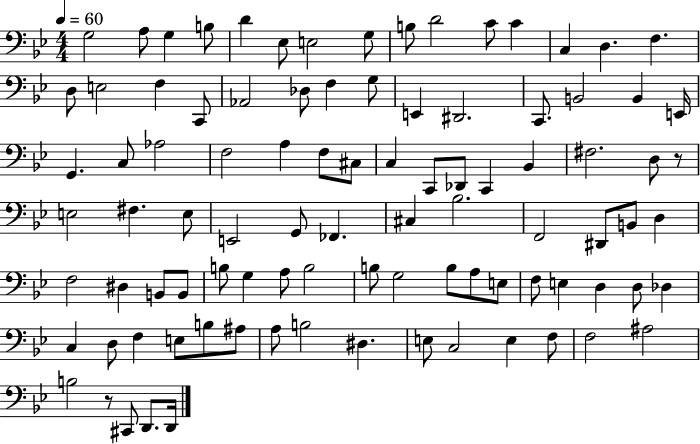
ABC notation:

X:1
T:
M:4/4
L:1/8
Q:1/4=60
K:Bb clef=bass
G,4 A, G,2 =B, | D2 E, =E,4 G, | =B, D4 C C2 | C,2 D,3 F,3 |
D, =E,4 F,2 C,, | _A,,4 _D, F,2 G, | =E,,2 ^D,,6 | C,,3/2 =B,,4 =B,,2 =E,,/2 |
G,,3 C, _A,4 | F,4 A,2 F, ^C, | C,2 C,, _D,, C,,2 B,,2 | ^F,6 D, z |
=E,4 ^F,3 =E, | =E,,4 G,, _F,,3 | ^C,2 B,6 | F,,4 ^D,, =B,, =D,2 |
F,4 ^D,2 =B,, =B,, | =B, G,2 A, =B,4 | =B, G,4 =B, A, =E, | F, =E,2 D,2 D, _D,2 |
C,2 D, F,2 =E, =B, ^A, | A, =B,4 ^D,3 | =E, C,4 =E,2 F, | F,4 ^A,4 |
=B,4 z ^C,, D,,3/2 D,,/2 |]